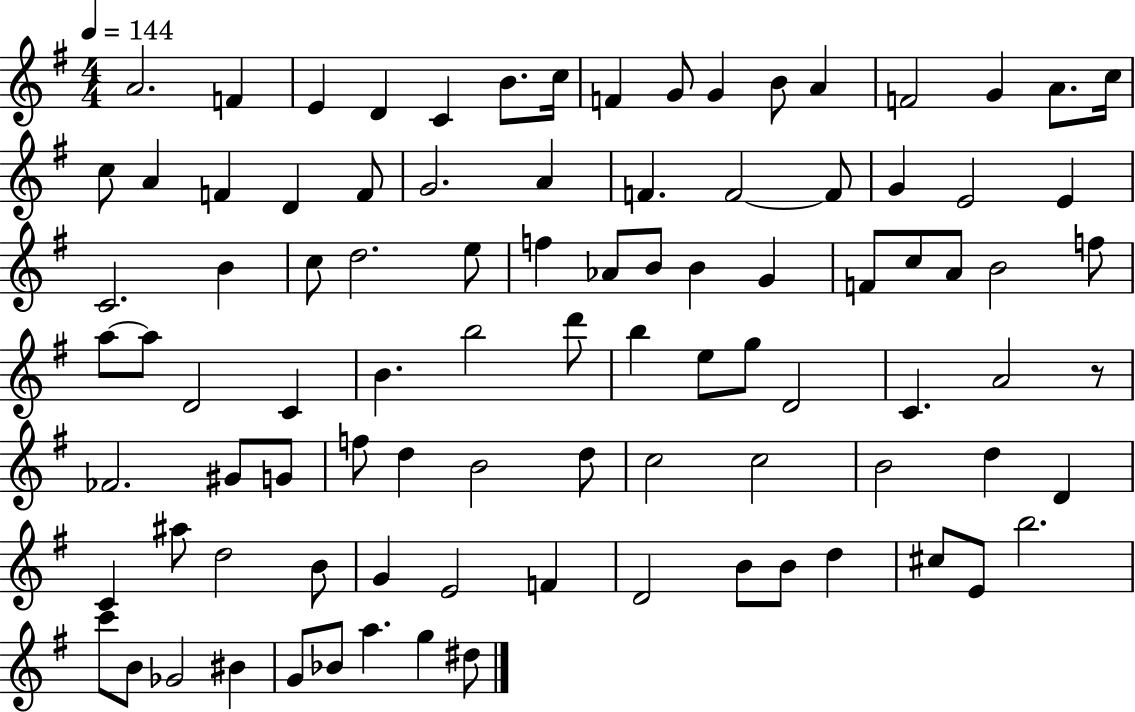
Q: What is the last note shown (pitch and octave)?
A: D#5